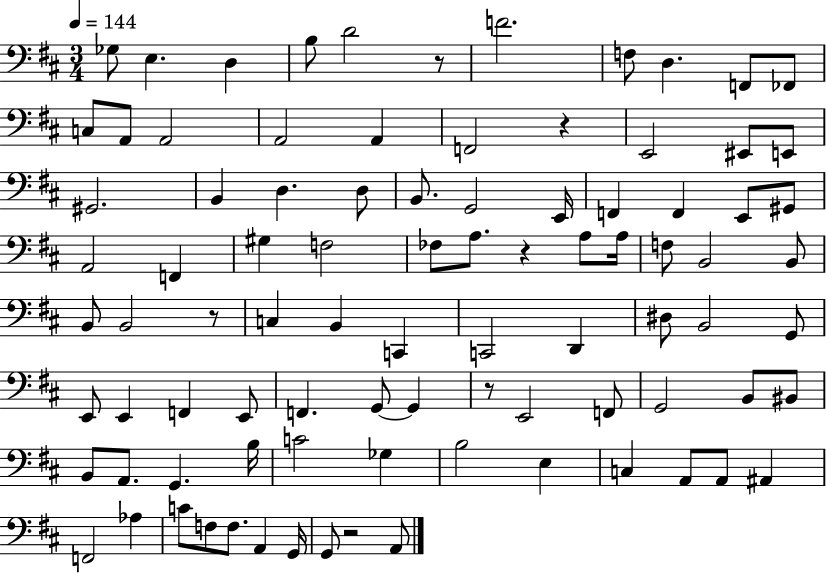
X:1
T:
M:3/4
L:1/8
Q:1/4=144
K:D clef=bass
_G, E,3 D,2 | B, D4 z | =F6 | =F, D,3 =F,, _F,, |
=C, A,, A,,4 | A,,4 A,,2 | =F,,4 z2 | E,,4 ^E,, =E,, |
^G,,6 | B,,2 D,3 D, | B,,3/2 G,,4 E,,/2 | =F,,2 =F,,2 E,, ^G,, |
A,,4 =F,,2 | ^G,2 =F,4 | _F, A,3/2 z2 A, A,/2 | =F, B,,4 B,, |
B,, B,,4 z | =C,2 B,,2 =C,,2 | =C,,4 D,,2 | ^D, B,,4 G,, |
E,, E,,2 =F,,2 E,, | =F,,3 G,,- G,,2 | z E,,4 =F,, | G,,4 B,, ^B,, |
B,, A,,3/2 G,,3 B,/2 | =C4 _G,2 | B,4 E,2 | =C,2 A,, A,, ^A,,2 |
=F,,4 _A,2 | =C =F, =F,3/2 A,,2 G,,/2 | G,, z4 A,, |]